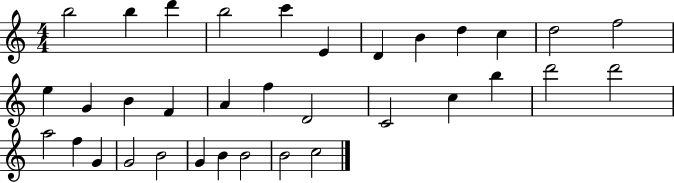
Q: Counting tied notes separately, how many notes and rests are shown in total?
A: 34